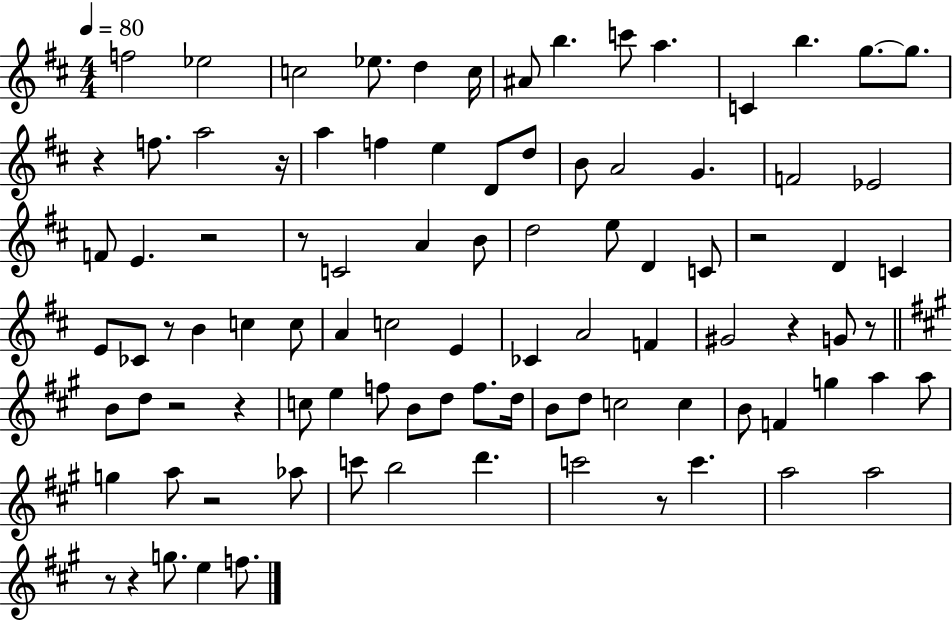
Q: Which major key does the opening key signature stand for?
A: D major